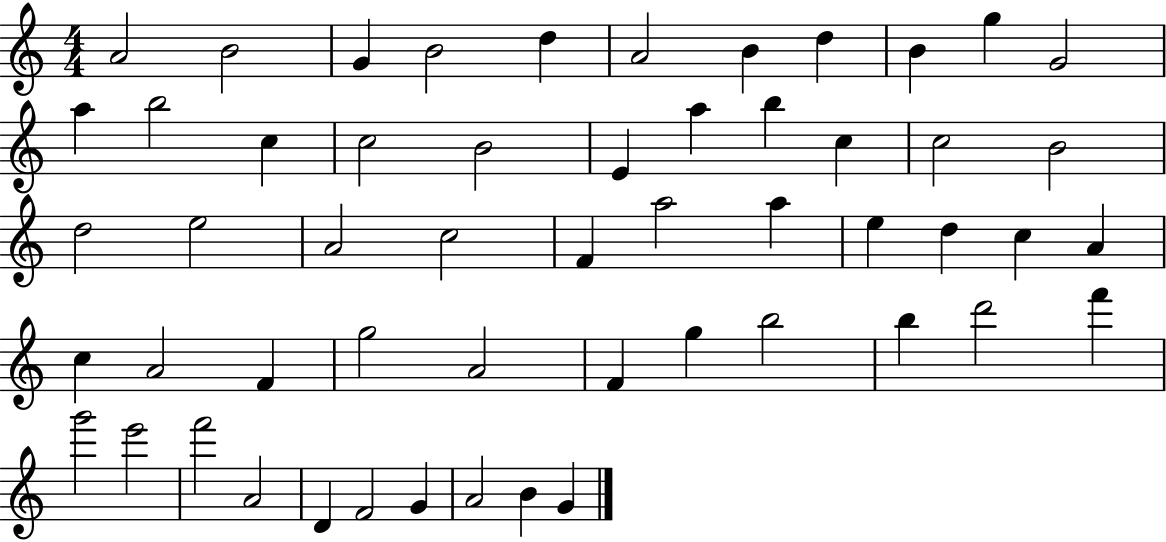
{
  \clef treble
  \numericTimeSignature
  \time 4/4
  \key c \major
  a'2 b'2 | g'4 b'2 d''4 | a'2 b'4 d''4 | b'4 g''4 g'2 | \break a''4 b''2 c''4 | c''2 b'2 | e'4 a''4 b''4 c''4 | c''2 b'2 | \break d''2 e''2 | a'2 c''2 | f'4 a''2 a''4 | e''4 d''4 c''4 a'4 | \break c''4 a'2 f'4 | g''2 a'2 | f'4 g''4 b''2 | b''4 d'''2 f'''4 | \break g'''2 e'''2 | f'''2 a'2 | d'4 f'2 g'4 | a'2 b'4 g'4 | \break \bar "|."
}